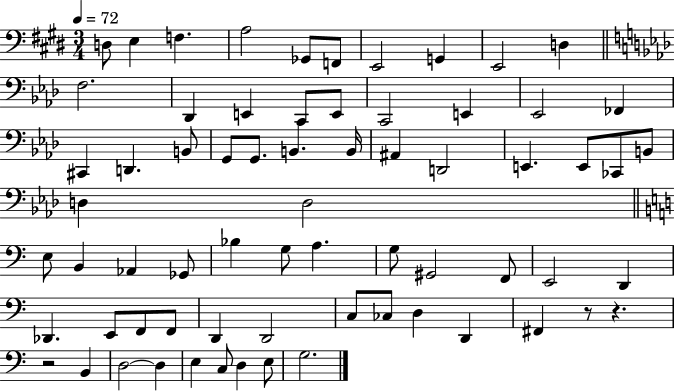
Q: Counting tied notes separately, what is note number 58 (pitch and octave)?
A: B2